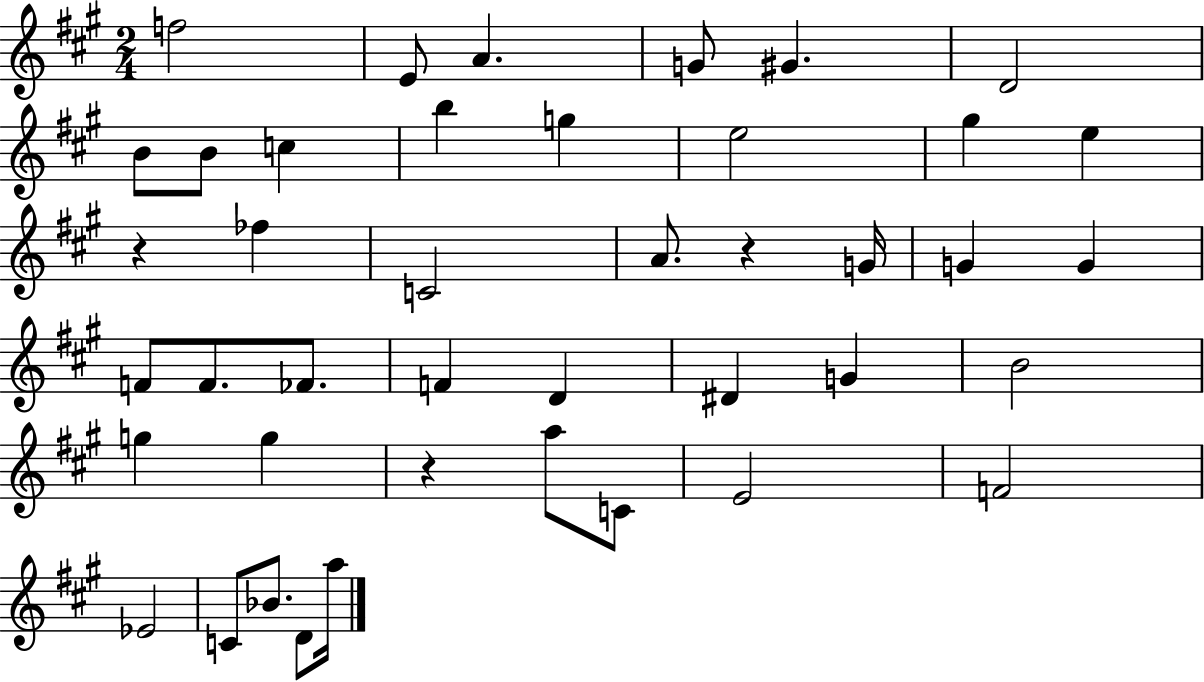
F5/h E4/e A4/q. G4/e G#4/q. D4/h B4/e B4/e C5/q B5/q G5/q E5/h G#5/q E5/q R/q Fb5/q C4/h A4/e. R/q G4/s G4/q G4/q F4/e F4/e. Fb4/e. F4/q D4/q D#4/q G4/q B4/h G5/q G5/q R/q A5/e C4/e E4/h F4/h Eb4/h C4/e Bb4/e. D4/e A5/s